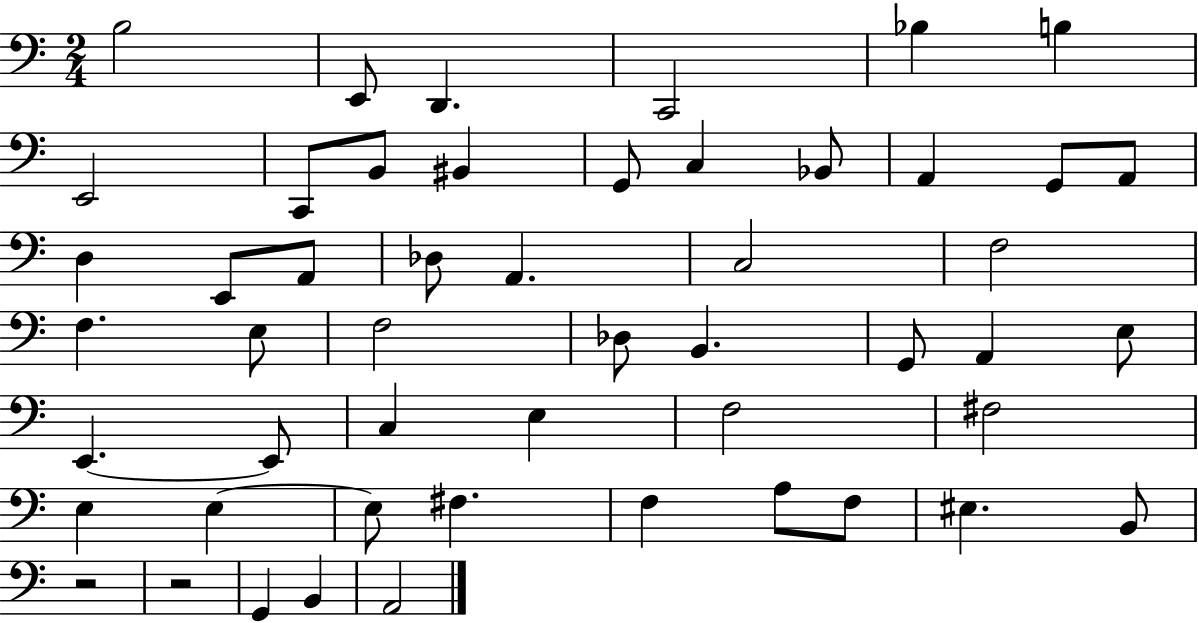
B3/h E2/e D2/q. C2/h Bb3/q B3/q E2/h C2/e B2/e B#2/q G2/e C3/q Bb2/e A2/q G2/e A2/e D3/q E2/e A2/e Db3/e A2/q. C3/h F3/h F3/q. E3/e F3/h Db3/e B2/q. G2/e A2/q E3/e E2/q. E2/e C3/q E3/q F3/h F#3/h E3/q E3/q E3/e F#3/q. F3/q A3/e F3/e E#3/q. B2/e R/h R/h G2/q B2/q A2/h